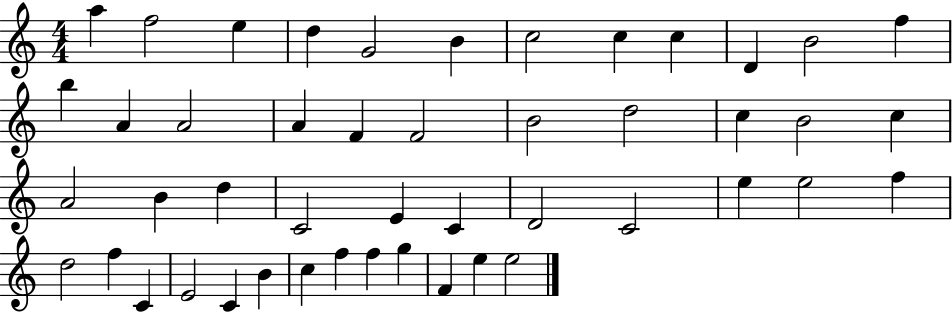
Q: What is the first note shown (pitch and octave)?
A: A5